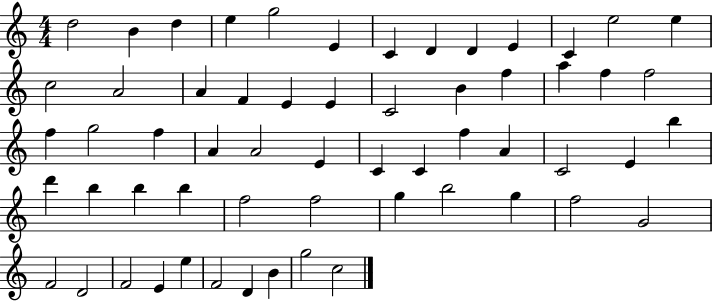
X:1
T:
M:4/4
L:1/8
K:C
d4 B2 d2 | e2 g4 E2 | C2 D2 D2 E2 | C2 e4 e2 |
c4 A4 | A2 F2 E2 E2 | C4 B2 f2 | a2 f2 f4 |
f2 g4 f2 | A2 A4 E2 | C2 C2 f2 A2 | C4 E2 b2 |
d'2 b2 b2 b2 | f4 f4 | g2 b4 g2 | f4 G4 |
F4 D4 | F4 E2 e2 | F4 D2 B2 | g4 c4 |]